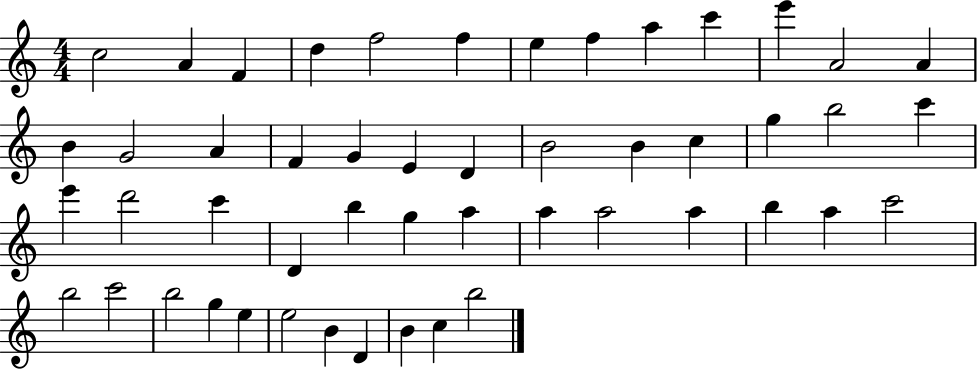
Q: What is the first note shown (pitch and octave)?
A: C5